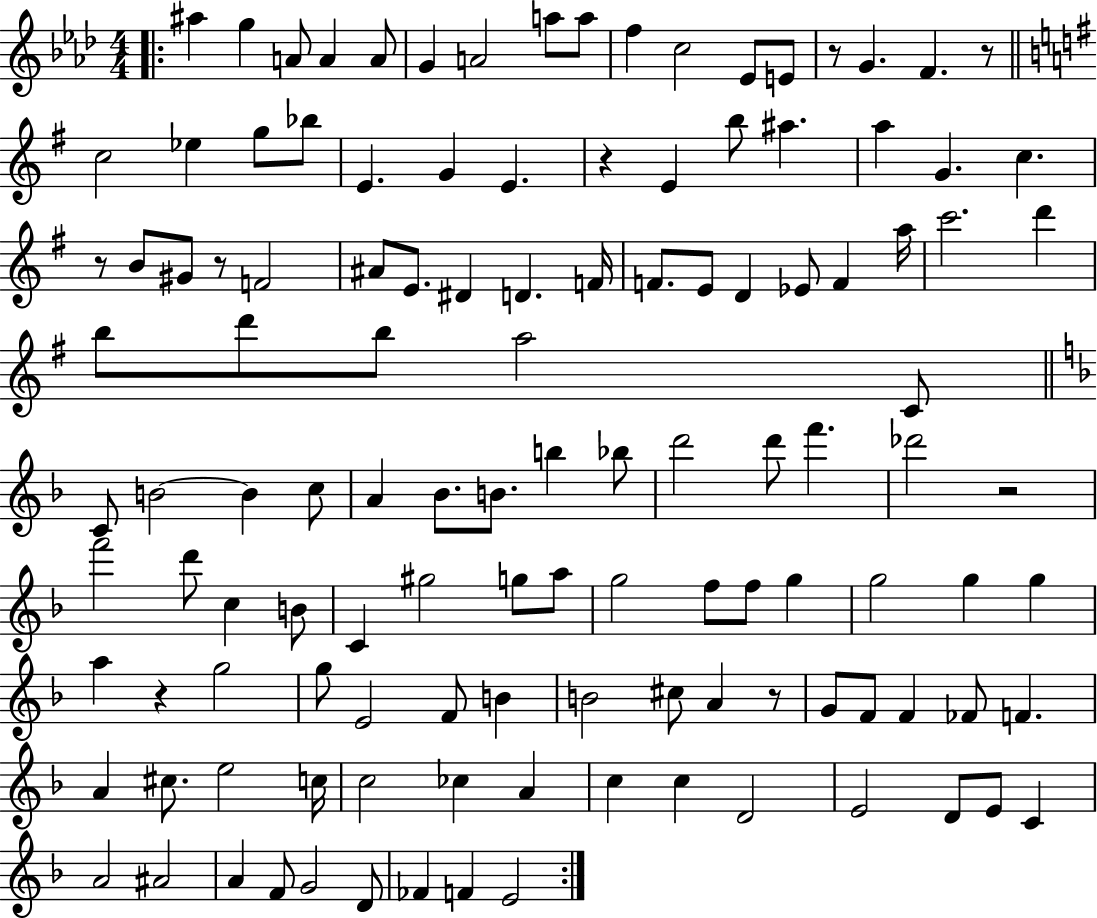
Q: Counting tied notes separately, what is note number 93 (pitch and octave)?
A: C#5